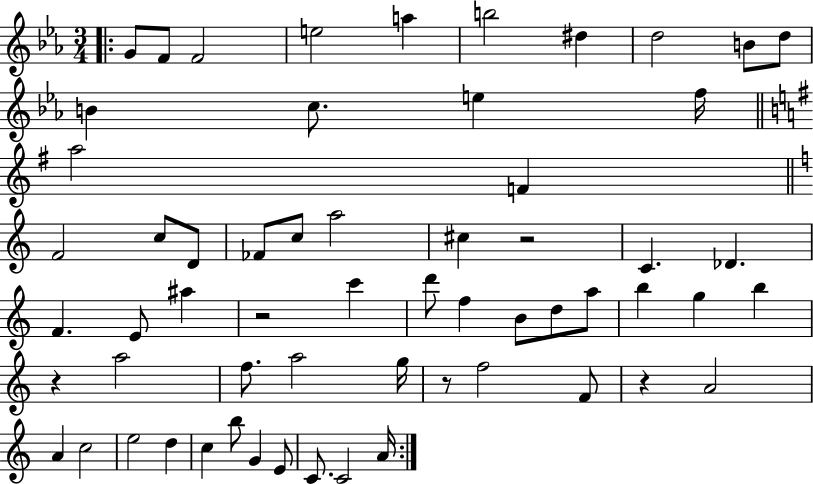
X:1
T:
M:3/4
L:1/8
K:Eb
|: G F F4 | =e4 =a2 | =b4 ^d2 | d4 =B d |
=B2 c3/2 =e2 f/2 ||
K:G
a4 =F2 ||
K:C
F4 c D | _F c a4 | ^c2 z4 | C3 _D3 |
F3 E ^a2 | z4 c'2 | d' f2 B d a | b2 g2 b2 |
z2 a4 | f3/2 a4 g/2 | z f4 F | z2 A4 |
A2 c4 | e4 d2 | c2 b G2 E | C3/2 C4 A/2 :|